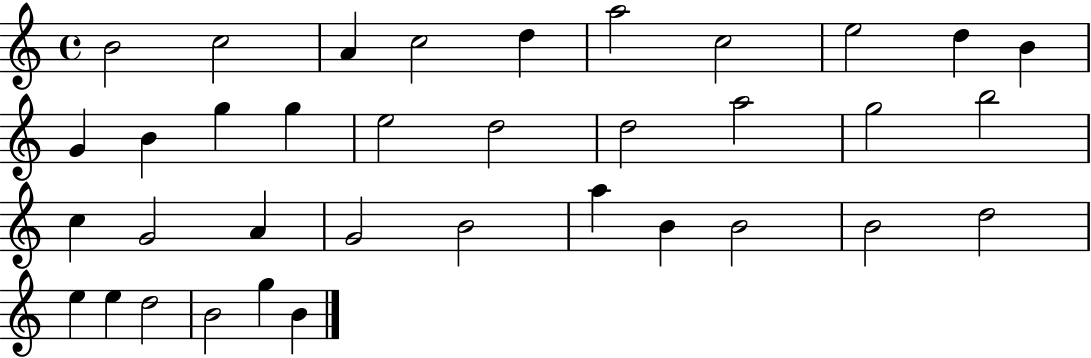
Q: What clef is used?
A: treble